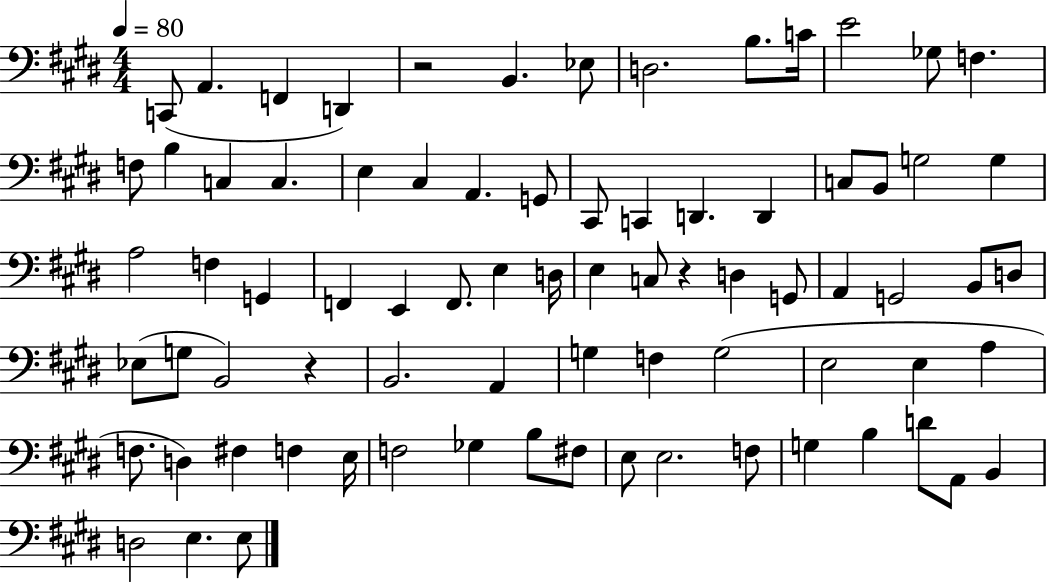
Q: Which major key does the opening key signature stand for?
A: E major